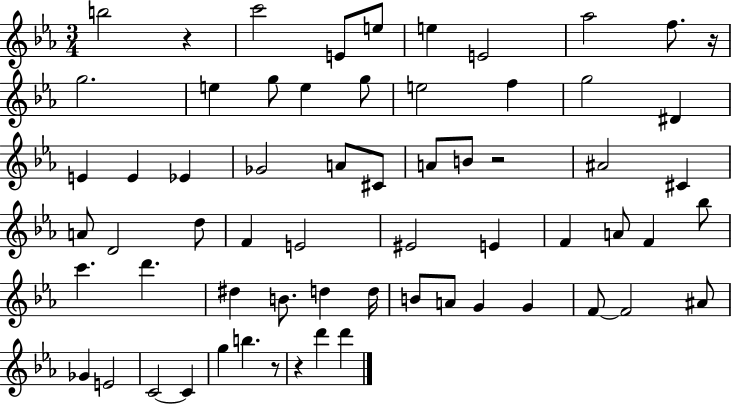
X:1
T:
M:3/4
L:1/8
K:Eb
=b4 z2 | c'4 =E =e | =e2 =E4 | a4 f3/2 z/2 |
g6 | =e2 g =e2 g | =e4 f2 | g4 ^D2 |
=E2 =E2 _E2 | _G4 =A ^C | =A =B z4 | ^A4 ^C2 |
=A D4 d | F2 =E4 | ^E4 =E2 | F2 =A F2 b |
c'3 d'3 | ^d2 =B3/2 =d2 =d/2 | =B =A G2 G2 | F- F4 ^A |
_G2 =E4 | C4- C2 | g2 =b3 z | z2 d'2 d'2 |]